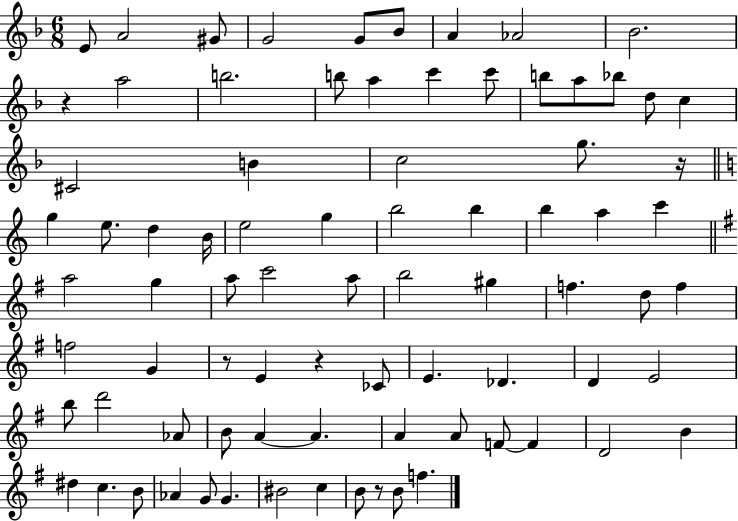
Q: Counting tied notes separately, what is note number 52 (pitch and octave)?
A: D4